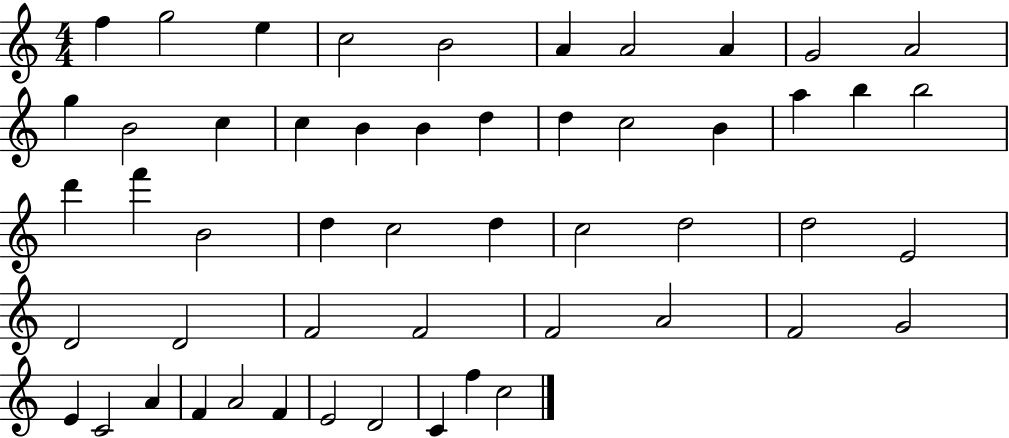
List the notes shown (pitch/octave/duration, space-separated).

F5/q G5/h E5/q C5/h B4/h A4/q A4/h A4/q G4/h A4/h G5/q B4/h C5/q C5/q B4/q B4/q D5/q D5/q C5/h B4/q A5/q B5/q B5/h D6/q F6/q B4/h D5/q C5/h D5/q C5/h D5/h D5/h E4/h D4/h D4/h F4/h F4/h F4/h A4/h F4/h G4/h E4/q C4/h A4/q F4/q A4/h F4/q E4/h D4/h C4/q F5/q C5/h